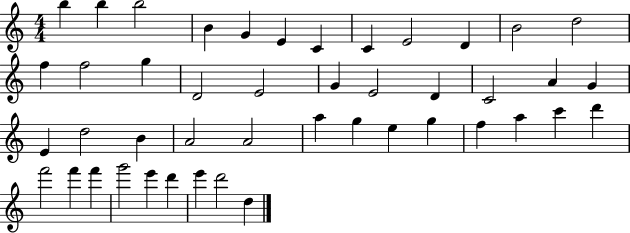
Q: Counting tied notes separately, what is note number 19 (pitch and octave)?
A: E4